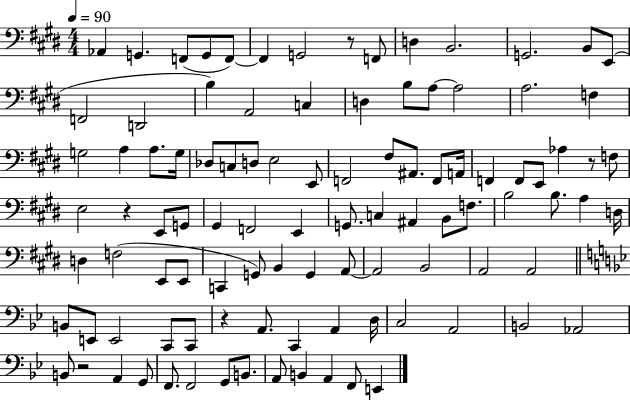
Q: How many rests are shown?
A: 5